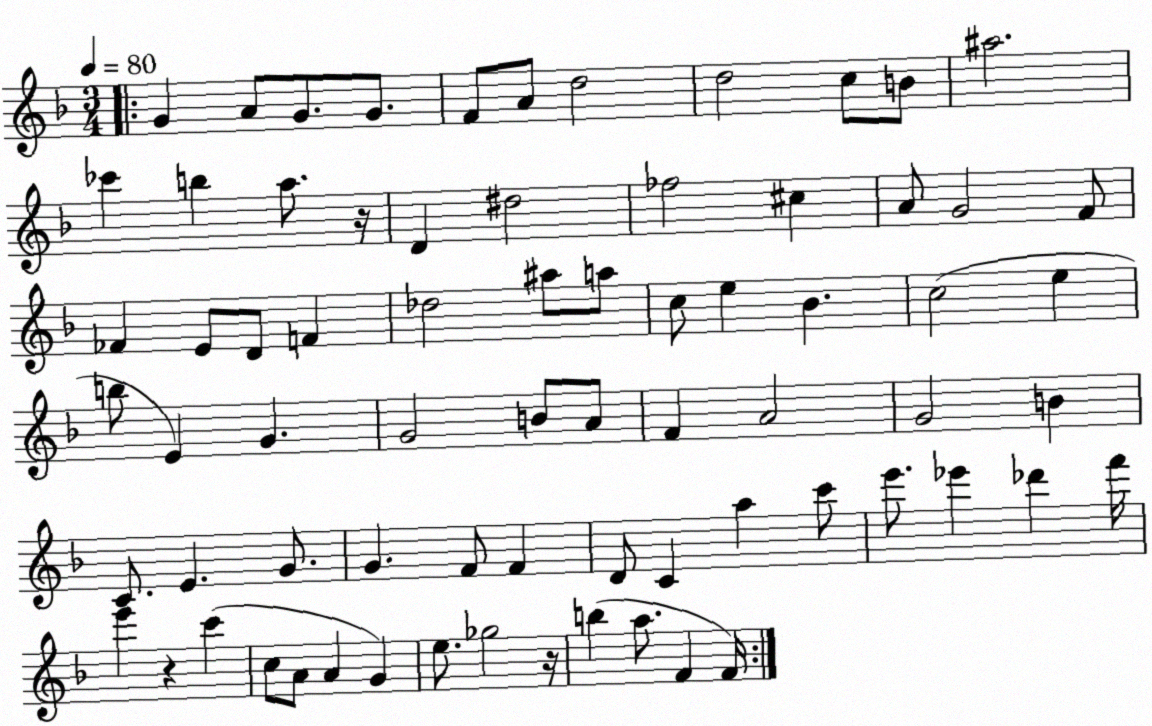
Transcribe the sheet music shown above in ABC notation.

X:1
T:
M:3/4
L:1/8
Q:1/4=80
K:F
|: G2 A G3/2 G3/2 | F A d4 | d4 c =B | ^a6 |
_c'2 =b2 a3/2 z/2 | D2 ^d4 | _f4 ^c2 | A G4 F |
_F2 E D =F2 | _d4 ^a =a | c e2 B3 | (c4 e2 |
=b E2) G3 | G4 =B A | F2 A4 | G4 =B2 |
C3/2 E3 G3/2 | G3 F F2 | D C2 a2 c' | e'3/2 _e'2 _d'2 f'/2 |
e'2 z2 (c'2 | c A A2 G2) | e3/2 _g4 z/2 | (=b2 a3/2 F2 F/2) :|